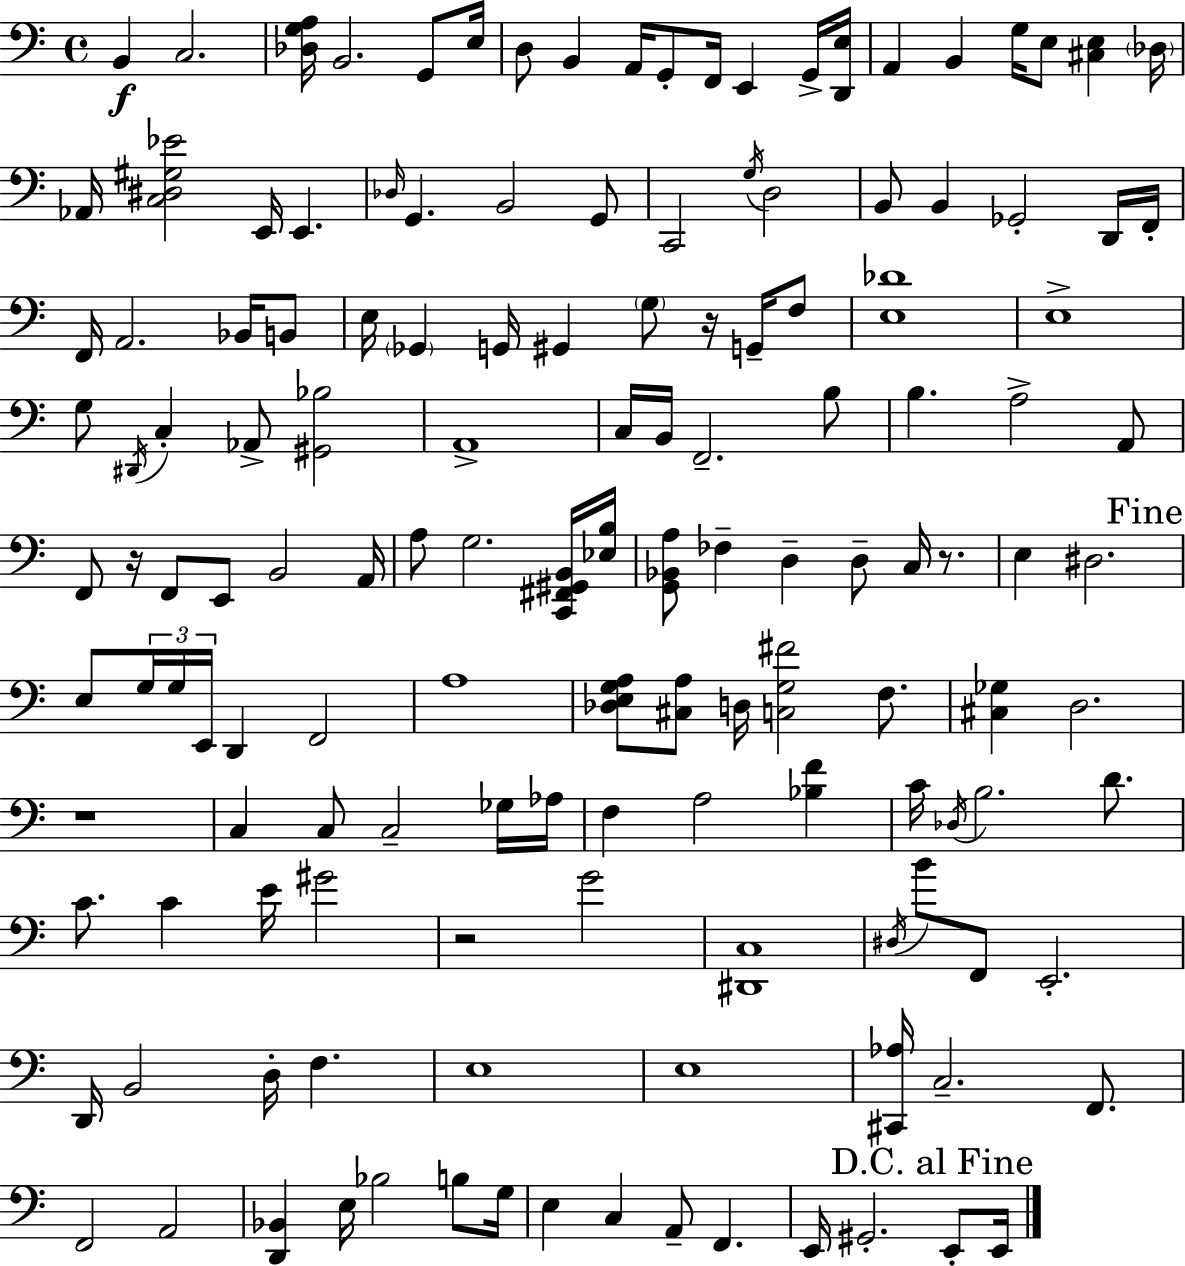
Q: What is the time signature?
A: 4/4